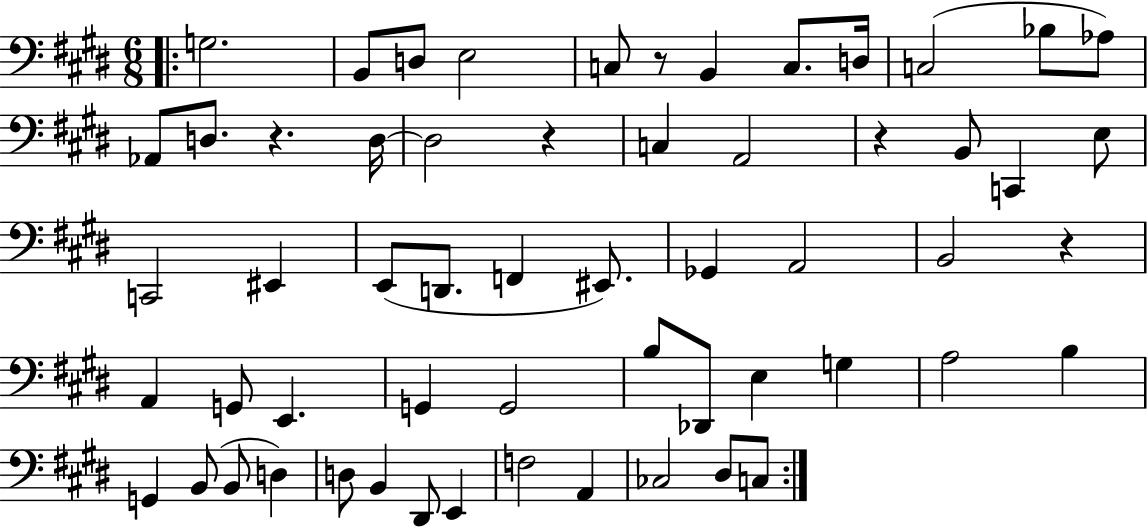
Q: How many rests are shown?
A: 5